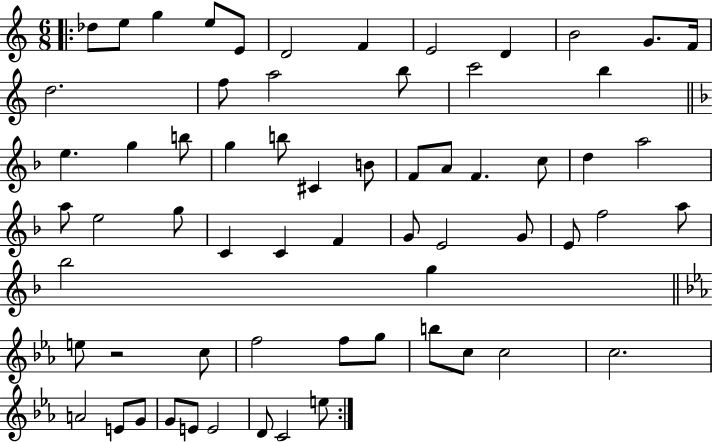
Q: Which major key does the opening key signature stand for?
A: C major